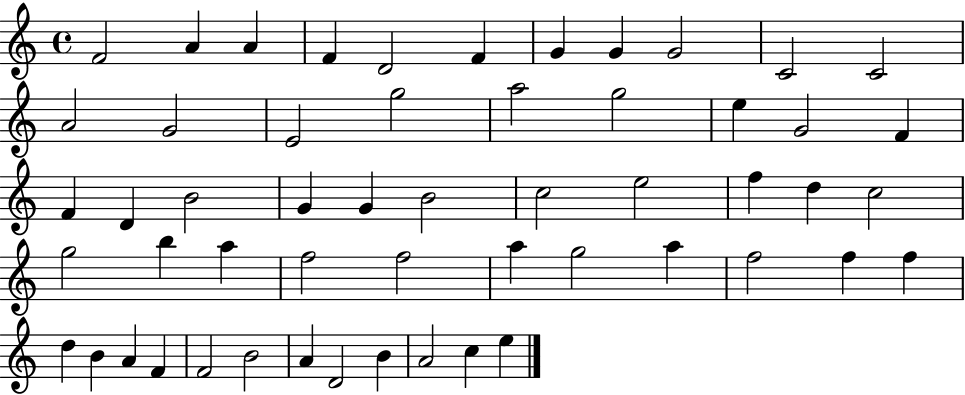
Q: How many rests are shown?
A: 0